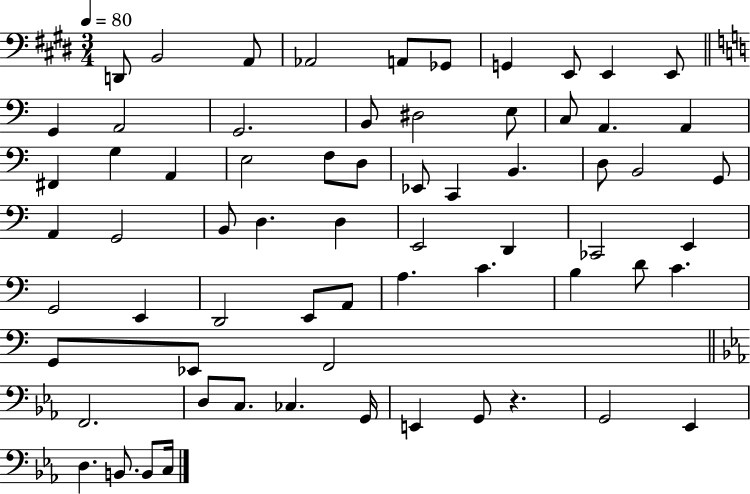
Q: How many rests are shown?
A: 1